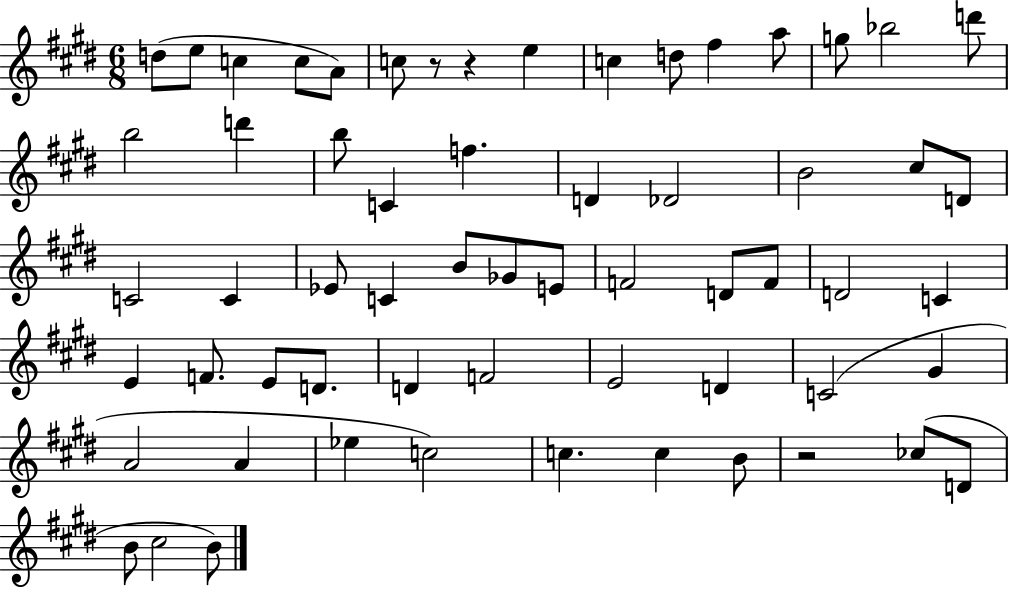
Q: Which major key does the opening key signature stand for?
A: E major